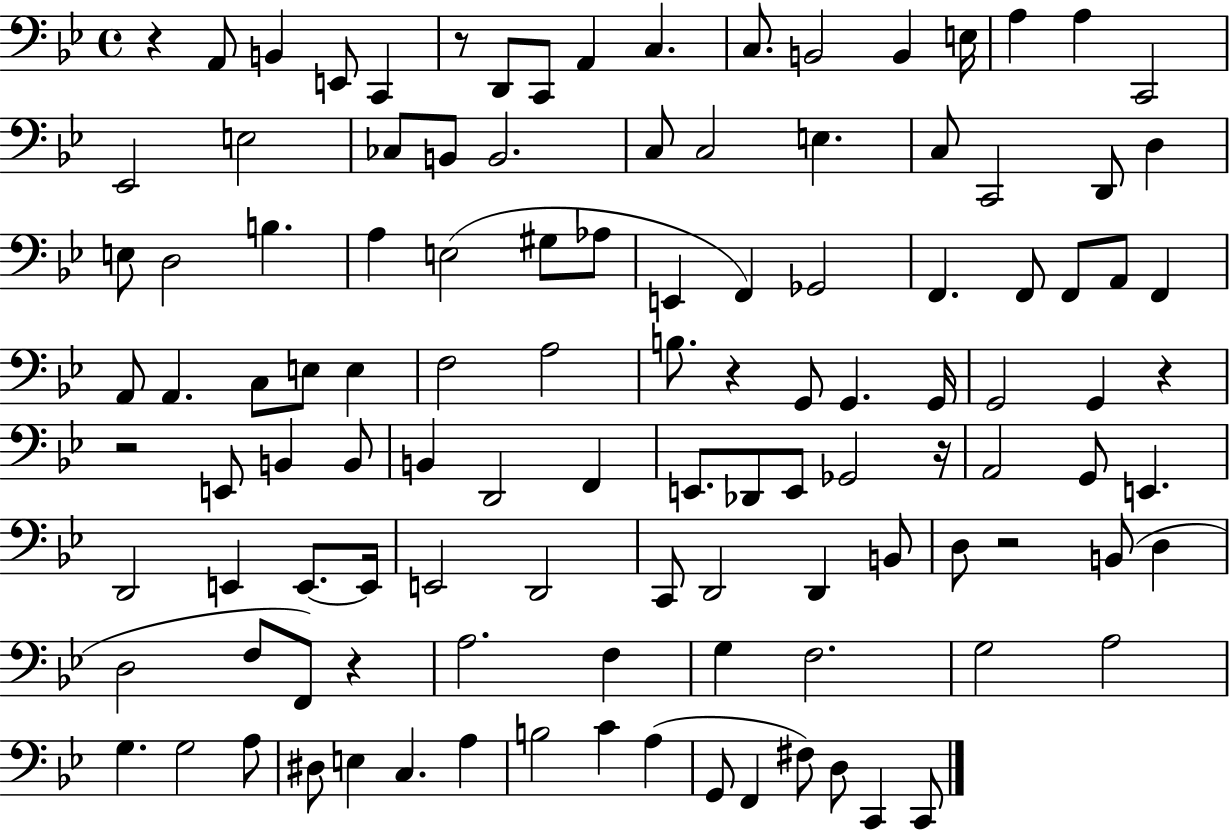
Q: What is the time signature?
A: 4/4